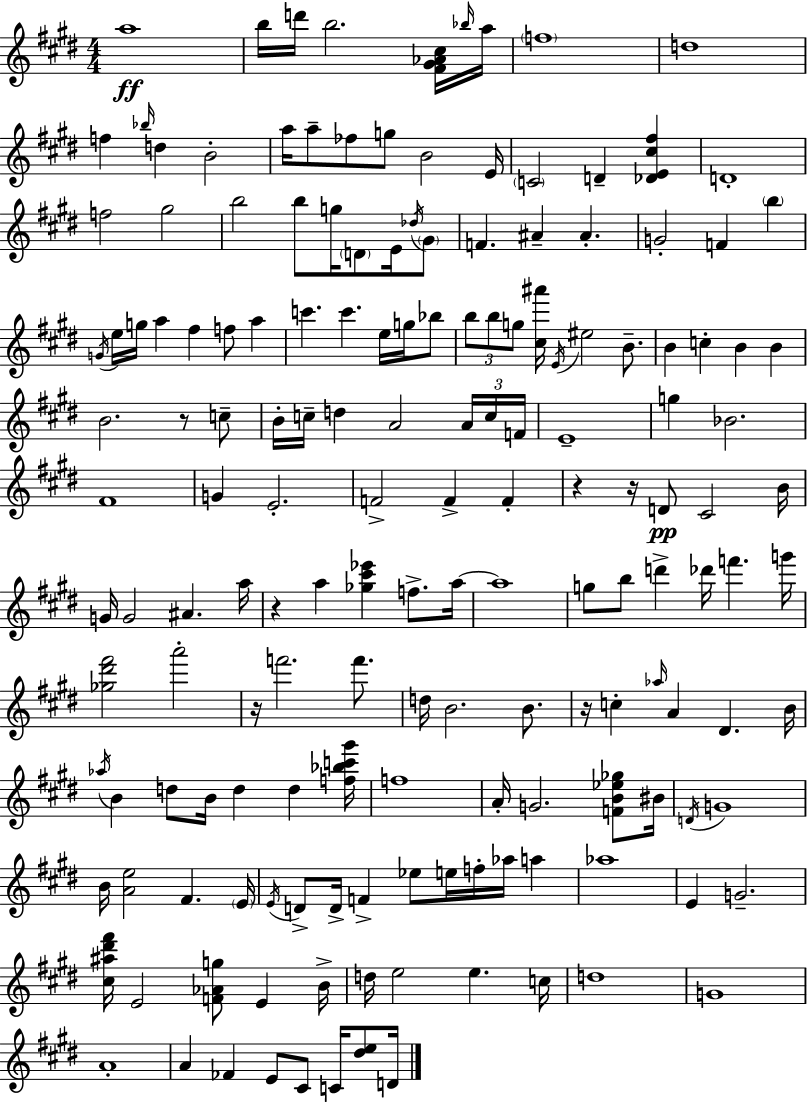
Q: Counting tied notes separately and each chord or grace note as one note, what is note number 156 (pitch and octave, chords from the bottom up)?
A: C4